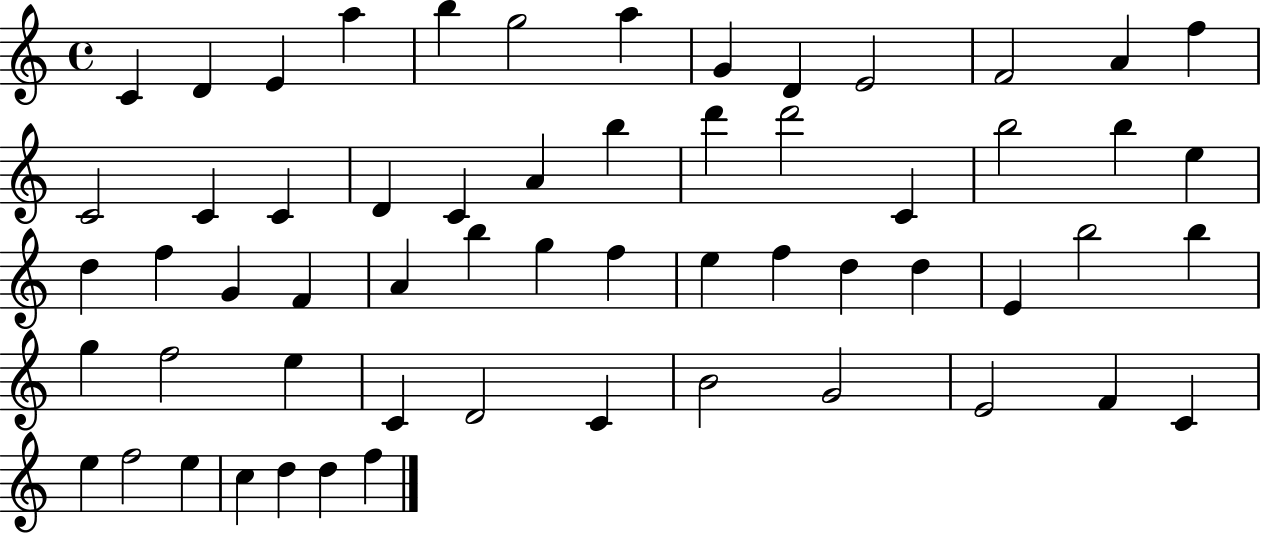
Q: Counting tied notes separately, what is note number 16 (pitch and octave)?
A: C4